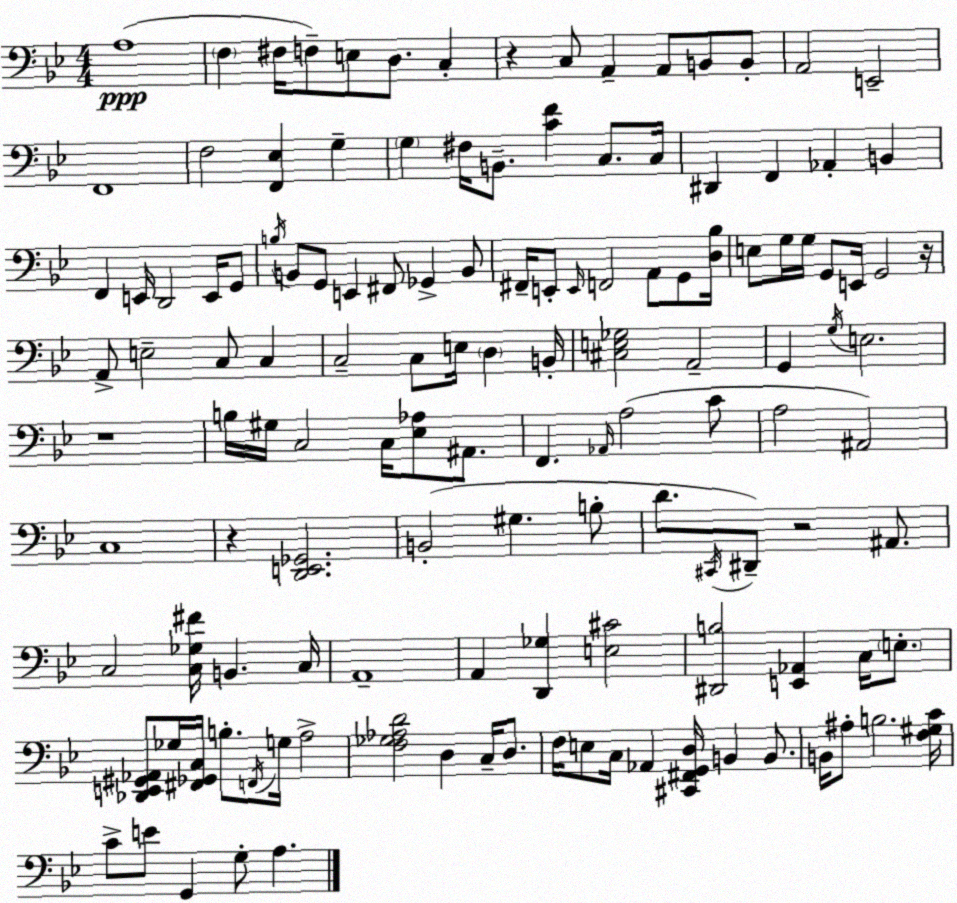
X:1
T:
M:4/4
L:1/8
K:Bb clef=bass
(!ppp!A,8 | F,2 ^F,/2 !tenuto!=F,) =E, D,3/2 .C,2 | z2 C, !tenuto!A,,2 A,, =B,, .=B,, | A,,4 !tenuto!=E,,4 |
F,,8 | F,4 [F,,E,]2 !tenuto!G,2 | G,2 ^F,/2 !tenuto!=B,,3/2 [C=F]2 C,3/2 C,/2 | ^D,,2 F,,2 ._A,,2 =B,,2 |
F,,2 =E,,/2 D,,4 =E,,/2 G,, | {/=B,/2} =B,, G,, =E,,2 ^F,, !accent!_G,,2 =B,, | !tenuto!^F,,/2 .=E,, {=E,,/2} =F,,4 A,, G,, [D,B,]/2 | =E, G,/2 G,/2 G,, =E,,/2 G,,4 z/2 |
!accent!A,, !tenuto!=E,4 C, C,2 | !tenuto!C,4 C, =E,/2 D,2 .=B,,/2 | [^C,=E,_G,]4 !tenuto!A,,4 | G,,2 {/G,/2} =E,6 |
z8 | =B,/2 ^G,/2 C,4 C,/2 [E,_A,] ^A,,3/2 | F,,3 {_A,,/2} (=A,4 C | A,4 ^A,,4) |
C,8 | z2 [D,,=E,,_G,,]6 | (.=B,,4 ^G,3 .=B, | D3/2 {/^C,,/2} !tenuto!^D,,) z4 ^A,,3/2 |
C,4 [C,_G,^F]/2 =B,,3 C,/2 | !tenuto!A,,8 | A,,2 [D,,_G,]2 [=E,^C]4 | [^D,,=B,]4 [=E,,_A,,]2 C,/2 .=E,3/2 |
[_D,,=E,,^G,,_A,,] _G,/2 [^F,,_G,,C,]/2 .=B,3/2 {/=F,,/2} =G,/2 !accent!=A,4 | [F,_G,_A,D]4 D,2 !tenuto!C,/2 D,3/2 | F,/2 =E, C,/2 _A,,2 [^C,,^F,,G,,D,]/2 =B,,2 =B,,3/2 | =B,,/2 .^A, =B,6 [F,^G,C]/2 |
!accent!C =E G,,2 .G, A,3 |]